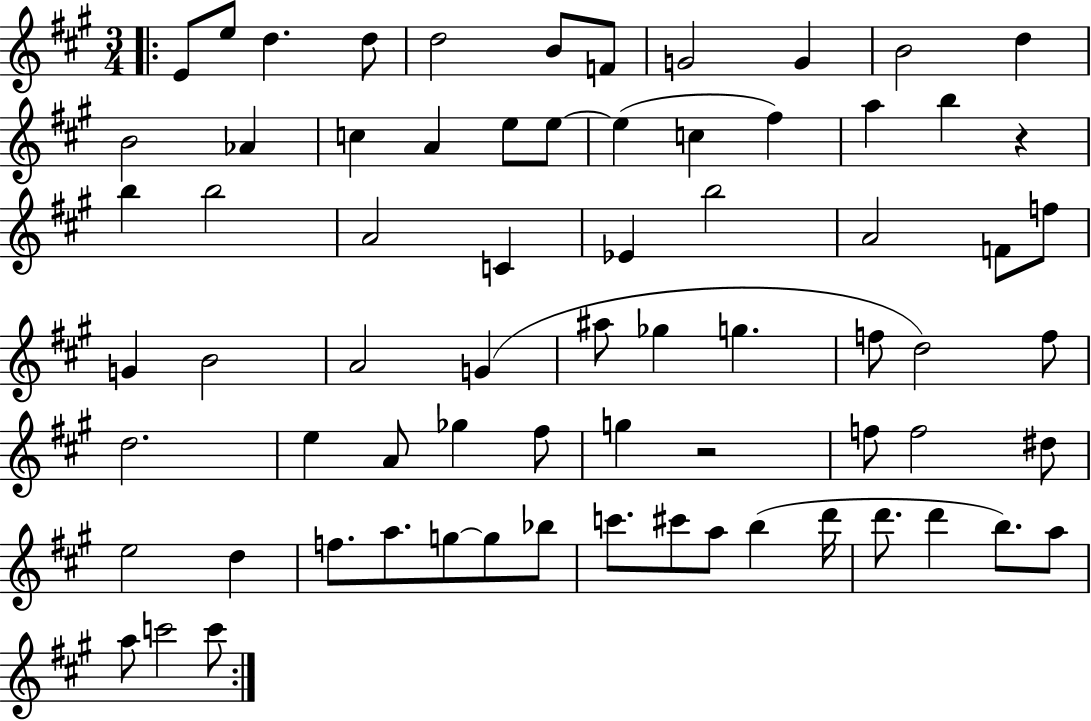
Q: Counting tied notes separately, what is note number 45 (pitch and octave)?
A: Gb5